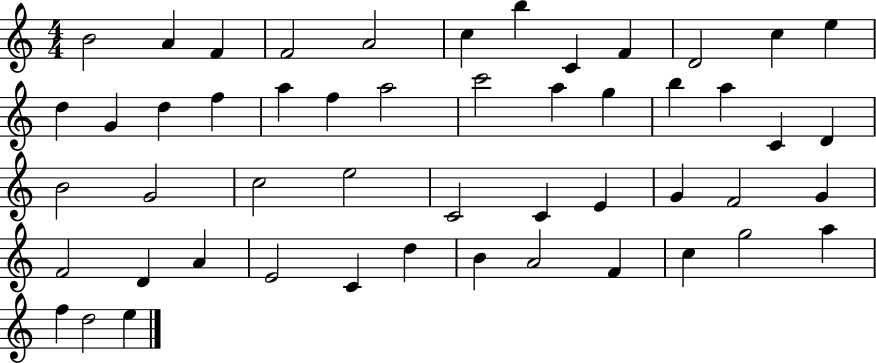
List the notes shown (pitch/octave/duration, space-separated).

B4/h A4/q F4/q F4/h A4/h C5/q B5/q C4/q F4/q D4/h C5/q E5/q D5/q G4/q D5/q F5/q A5/q F5/q A5/h C6/h A5/q G5/q B5/q A5/q C4/q D4/q B4/h G4/h C5/h E5/h C4/h C4/q E4/q G4/q F4/h G4/q F4/h D4/q A4/q E4/h C4/q D5/q B4/q A4/h F4/q C5/q G5/h A5/q F5/q D5/h E5/q